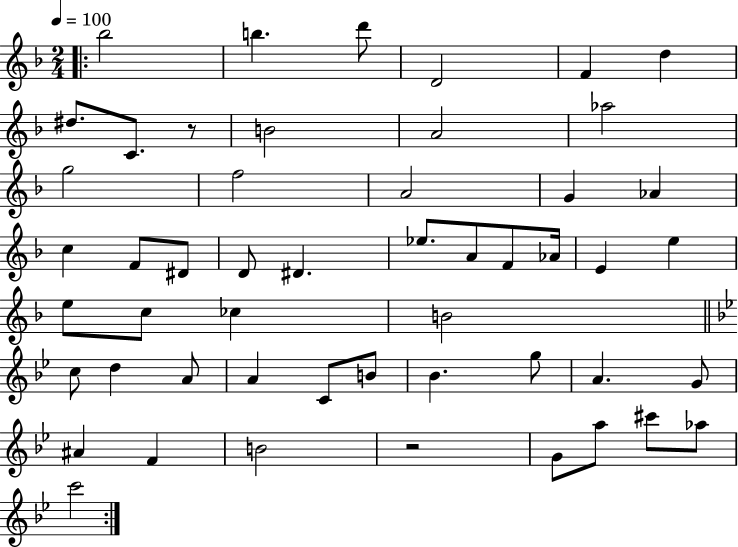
X:1
T:
M:2/4
L:1/8
Q:1/4=100
K:F
|: b4 | =b3 d' | D4 | F2 d2 |
^d3/2 C3/2 z | =B4 | A4 | _a4 |
g4 | f4 | A4 | G2 _A2 |
c2 F ^D | D ^D3 | _e3/2 A F _A/2 | E2 e2 |
e c _c2 | =B4 ||
K:Gm
c d2 A | A2 C =B | B3 g | A3 G |
^A2 F2 | =B4 | z4 | G a ^c' _a |
c'4 :|